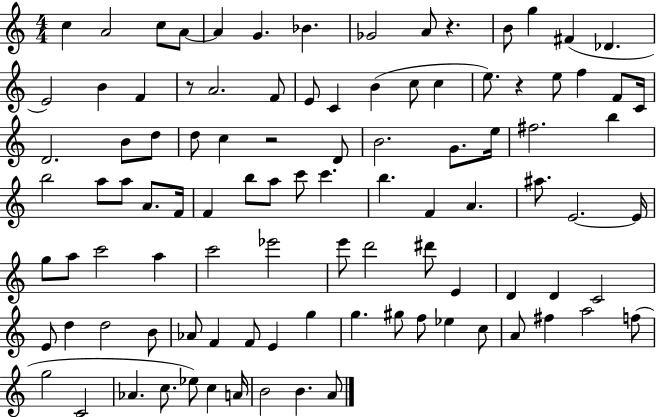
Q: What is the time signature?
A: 4/4